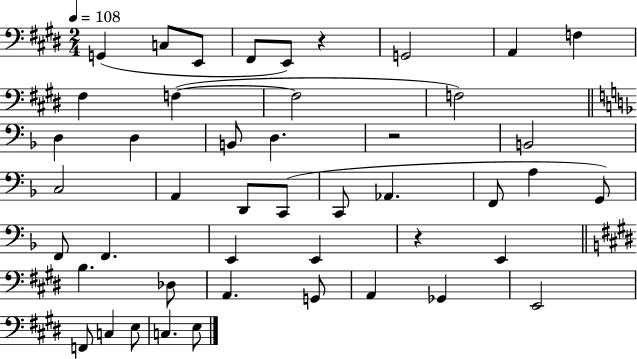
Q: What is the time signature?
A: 2/4